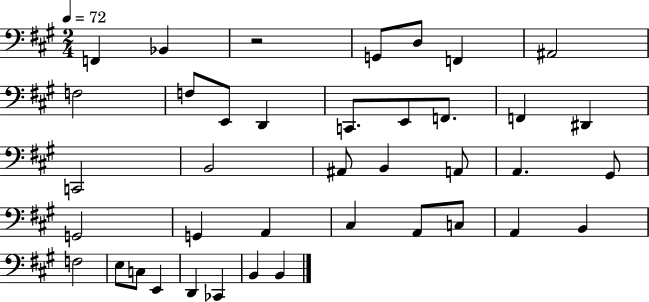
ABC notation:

X:1
T:
M:2/4
L:1/8
Q:1/4=72
K:A clef=bass
=F,,2 _B,,2 | z4 | =G,, D, =F,,2 | ^A,,4 |
=F,4 | =F, E,, D,,2 | =C,,3/2 E,, =F,,3/2 | =F,,2 ^D,,2 |
=C,,4 | B,,4 | ^A,, B,,2 =A,, | A,,3 G,, |
=G,,4 | =G,,2 A,,2 | C,2 A,, =C, | A,,2 B,,2 |
=F,4 | E, =C, E,,2 | D,,2 _C,,2 | B,,2 B,,2 |]